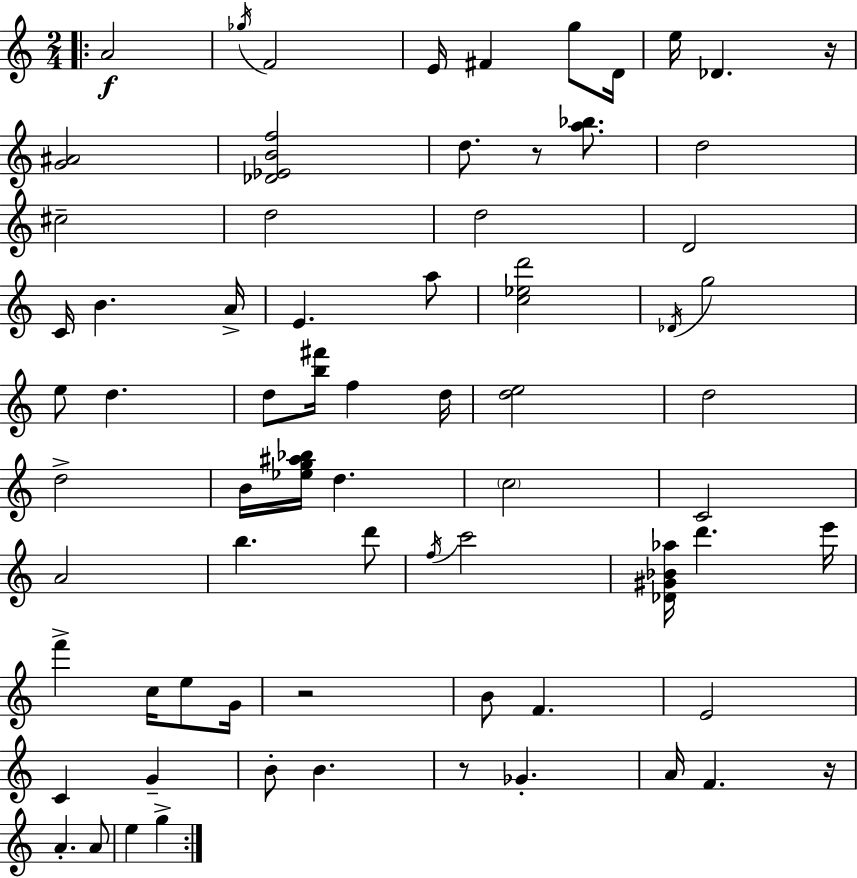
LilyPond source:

{
  \clef treble
  \numericTimeSignature
  \time 2/4
  \key a \minor
  \repeat volta 2 { \bar ".|:" a'2\f | \acciaccatura { ges''16 } f'2 | e'16 fis'4 g''8 d'16 | e''16 des'4. r16 | \break <g' ais'>2 | <des' ees' b' f''>2 | d''8. r8 <a'' bes''>8. | d''2 | \break cis''2-- | d''2 | d''2 | d'2 | \break c'16 b'4. a'16-> | e'4. a''8 | <c'' ees'' d'''>2 | \acciaccatura { des'16 } g''2 | \break e''8 d''4. | d''8 <b'' fis'''>16 f''4 d''16 | <d'' e''>2 | d''2 | \break d''2-> | b'16 <ees'' g'' ais'' bes''>16 d''4. | \parenthesize c''2 | c'2 | \break a'2 | b''4. d'''8 | \acciaccatura { f''16 } c'''2 | <des' gis' bes' aes''>16 d'''4. e'''16 | \break f'''4-> c''16 e''8 g'16 | r2 | b'8 f'4. | e'2 | \break c'4 g'4-- | b'8-. b'4. | r8 ges'4.-. | a'16 f'4. r16 | \break a'4.-. a'8 | e''4 g''4-> | }
}